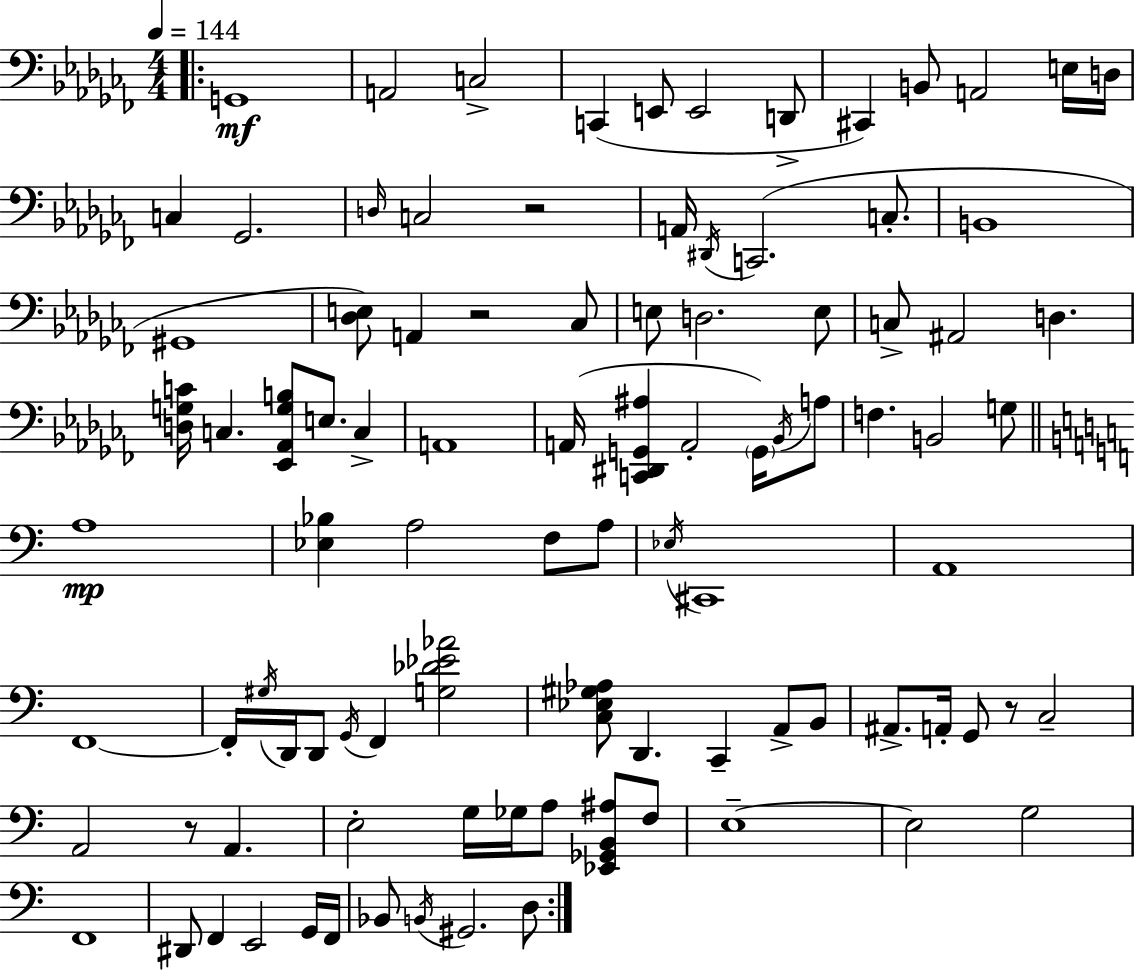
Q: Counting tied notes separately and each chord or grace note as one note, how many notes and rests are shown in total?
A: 96